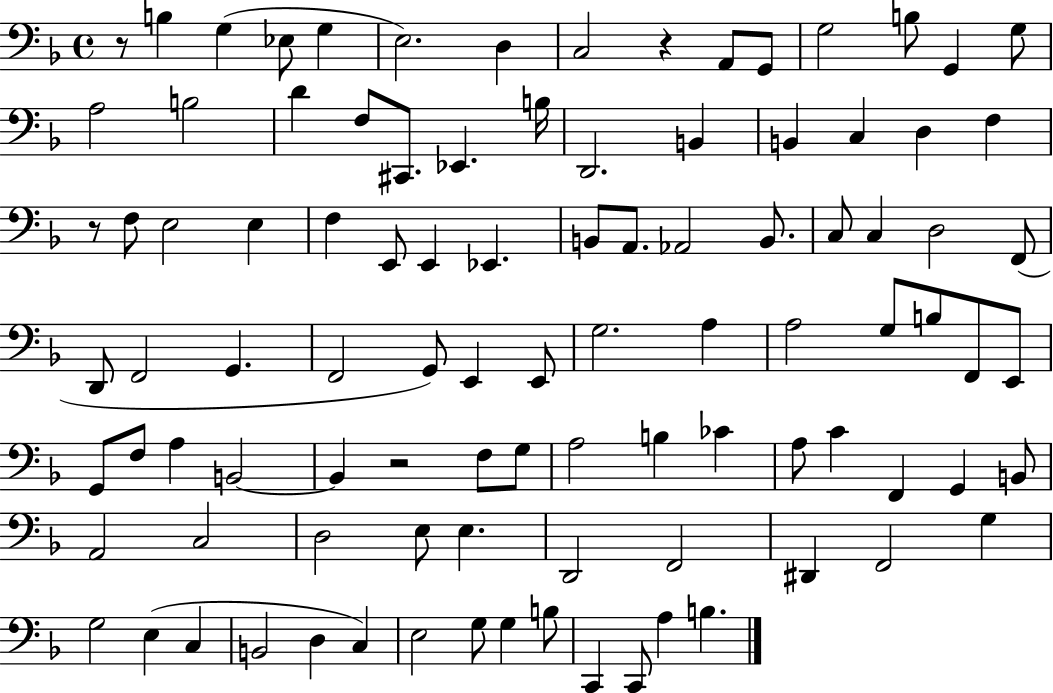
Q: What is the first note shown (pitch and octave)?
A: B3